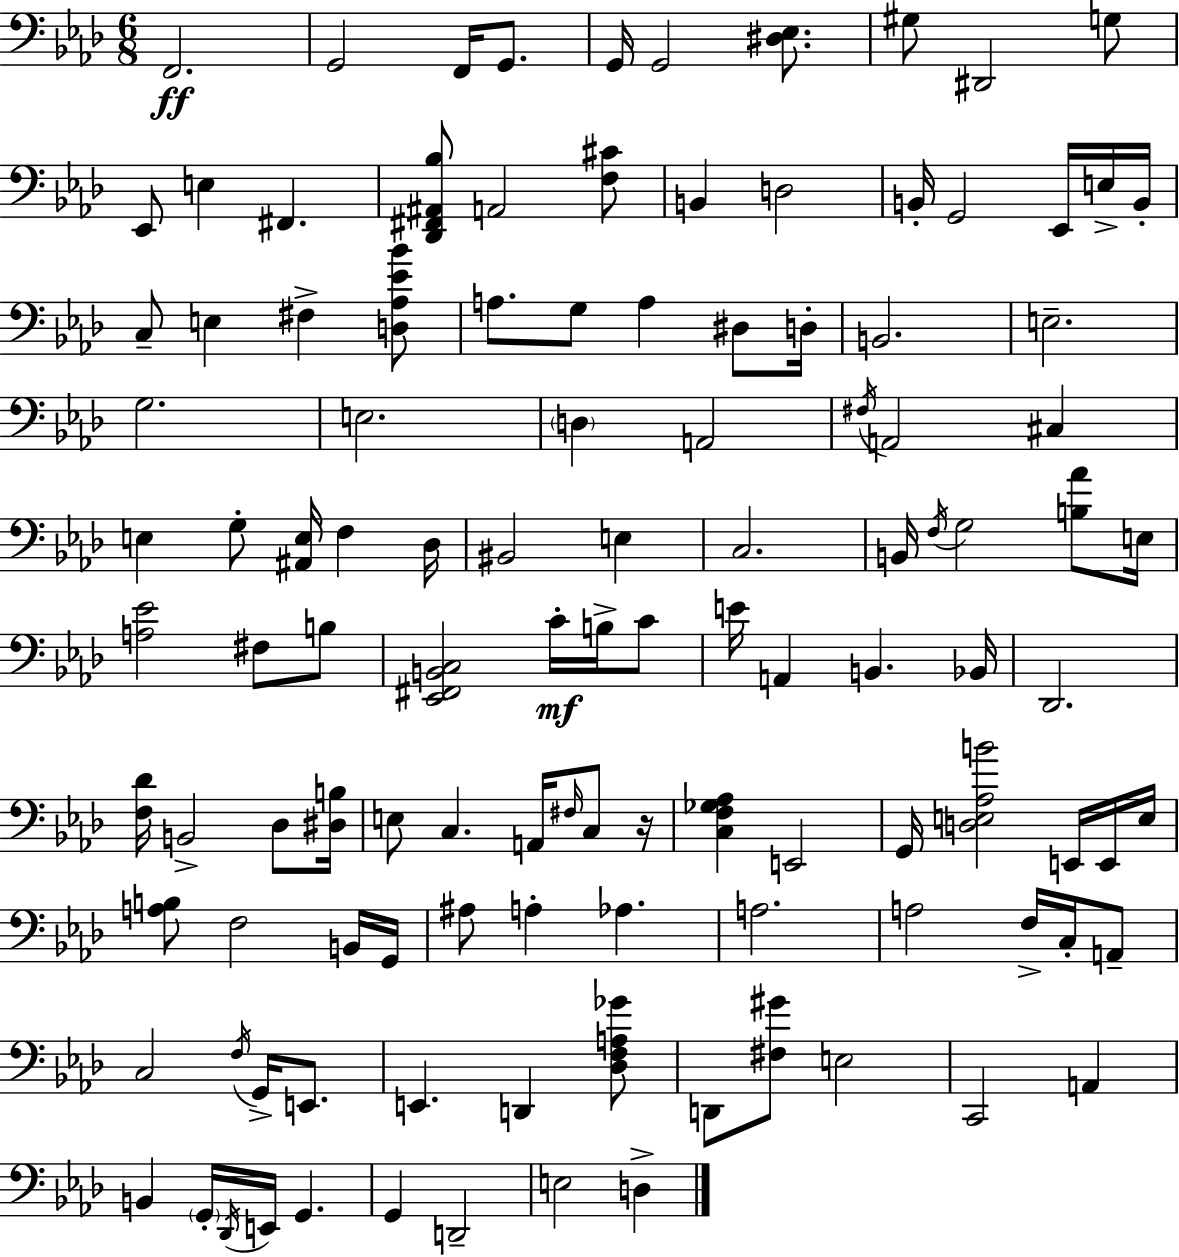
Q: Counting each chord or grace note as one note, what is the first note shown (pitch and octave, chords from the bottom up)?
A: F2